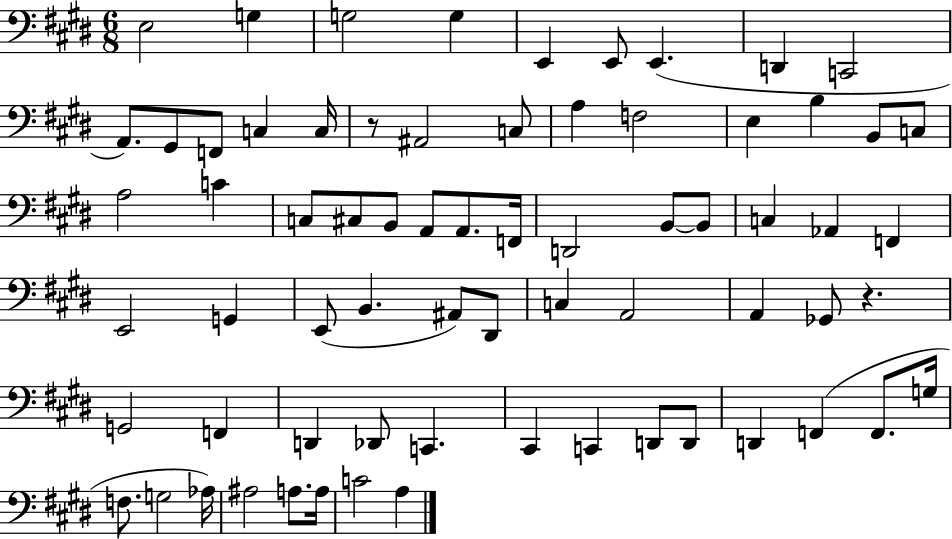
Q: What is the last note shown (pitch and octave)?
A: A3